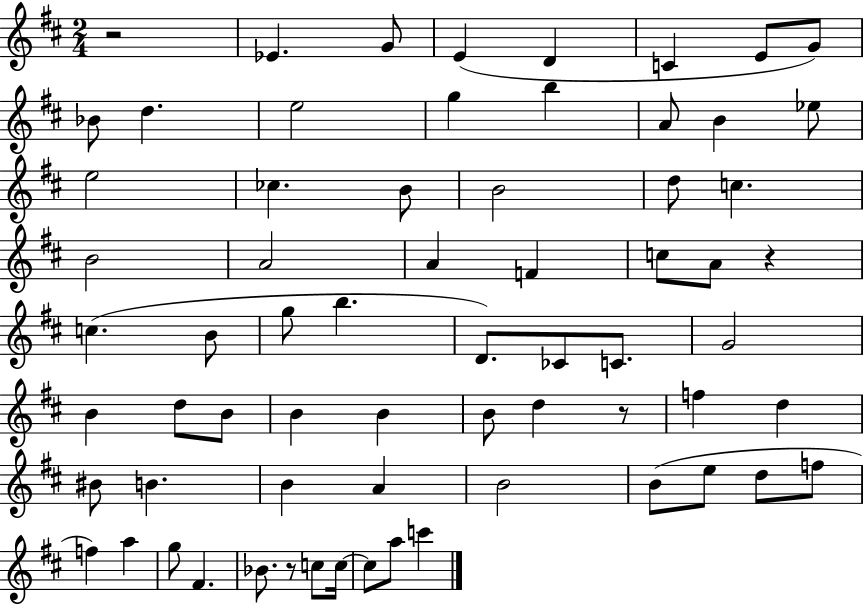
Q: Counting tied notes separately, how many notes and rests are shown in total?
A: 67